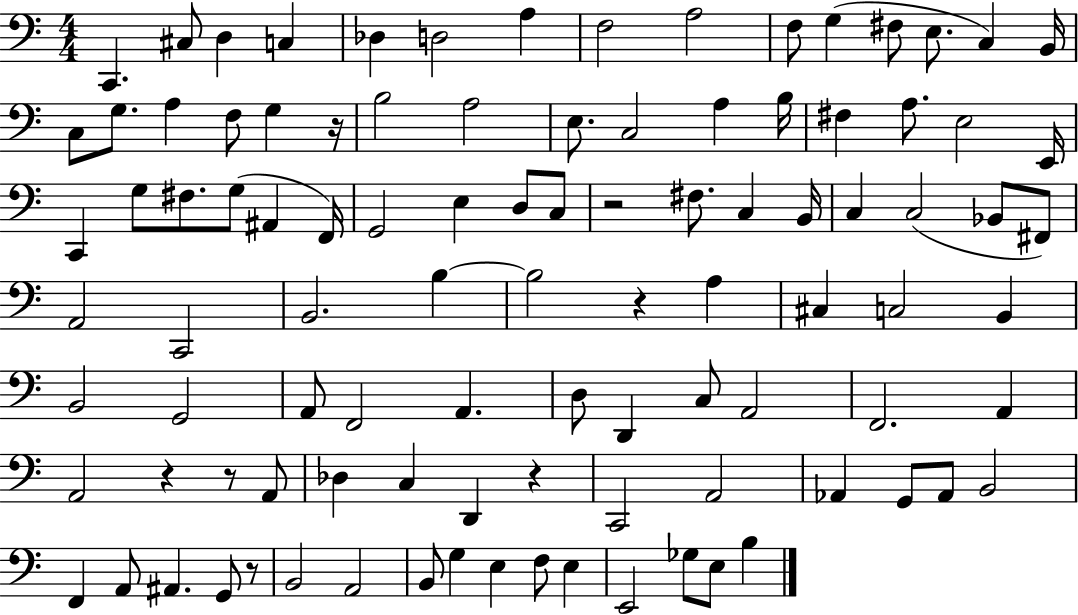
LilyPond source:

{
  \clef bass
  \numericTimeSignature
  \time 4/4
  \key c \major
  c,4. cis8 d4 c4 | des4 d2 a4 | f2 a2 | f8 g4( fis8 e8. c4) b,16 | \break c8 g8. a4 f8 g4 r16 | b2 a2 | e8. c2 a4 b16 | fis4 a8. e2 e,16 | \break c,4 g8 fis8. g8( ais,4 f,16) | g,2 e4 d8 c8 | r2 fis8. c4 b,16 | c4 c2( bes,8 fis,8) | \break a,2 c,2 | b,2. b4~ | b2 r4 a4 | cis4 c2 b,4 | \break b,2 g,2 | a,8 f,2 a,4. | d8 d,4 c8 a,2 | f,2. a,4 | \break a,2 r4 r8 a,8 | des4 c4 d,4 r4 | c,2 a,2 | aes,4 g,8 aes,8 b,2 | \break f,4 a,8 ais,4. g,8 r8 | b,2 a,2 | b,8 g4 e4 f8 e4 | e,2 ges8 e8 b4 | \break \bar "|."
}